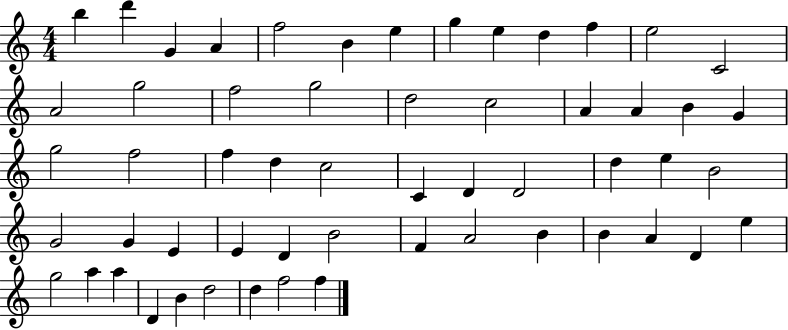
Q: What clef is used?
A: treble